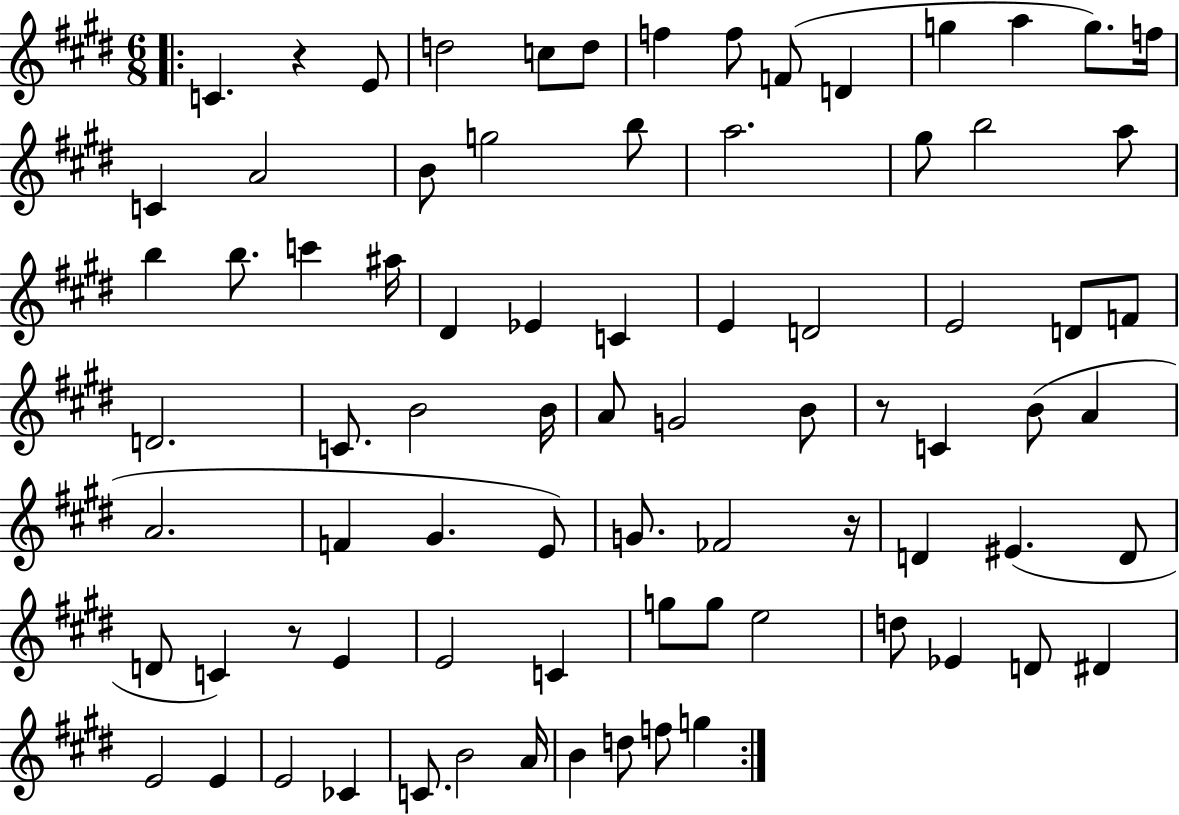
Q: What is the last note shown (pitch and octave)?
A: G5